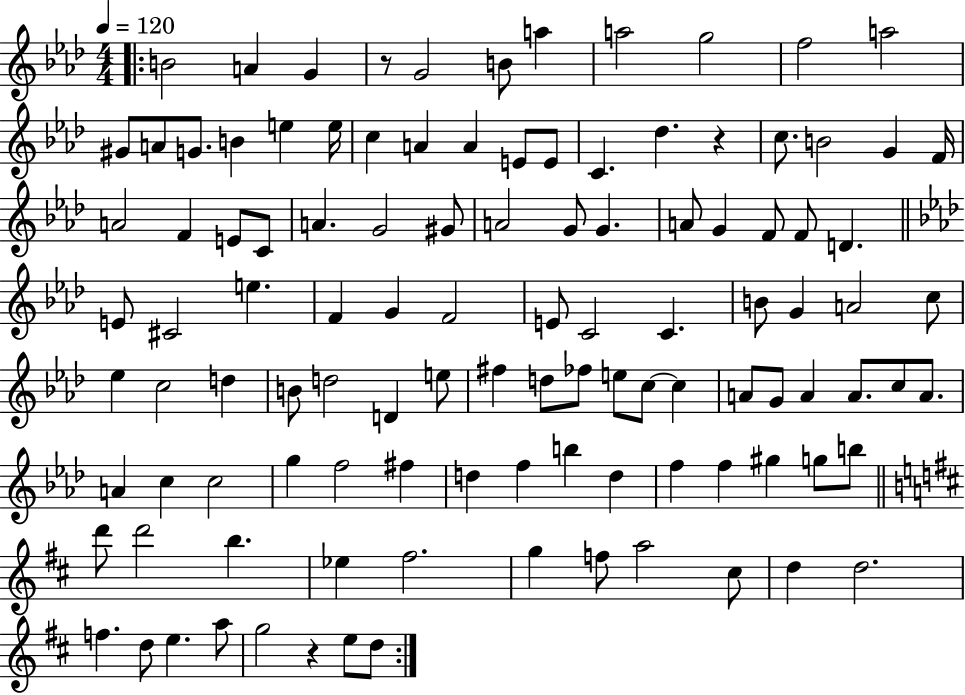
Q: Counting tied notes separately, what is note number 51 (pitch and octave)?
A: C4